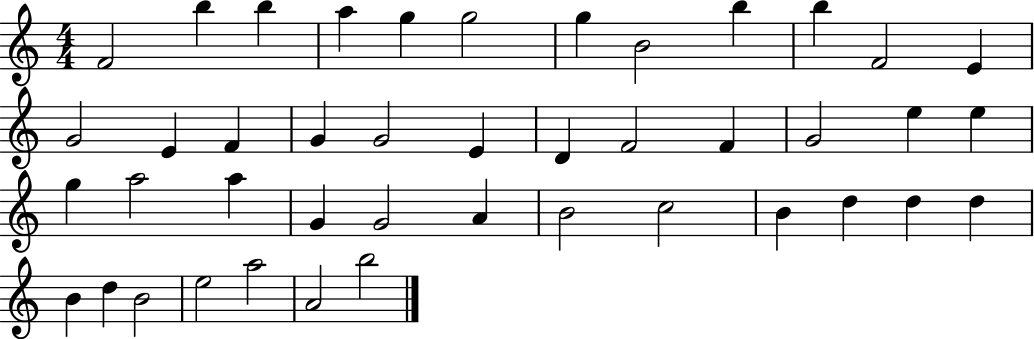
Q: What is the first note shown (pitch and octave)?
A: F4